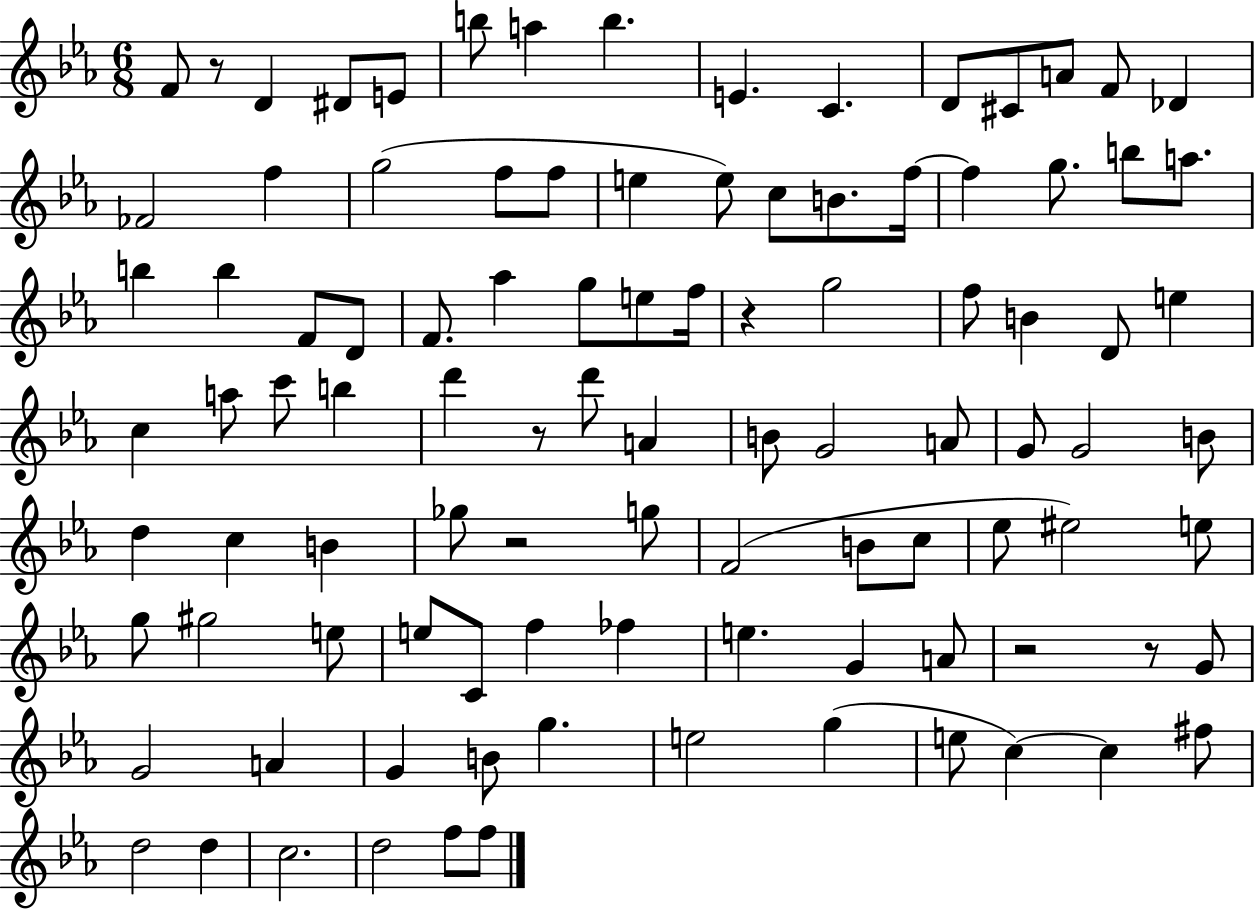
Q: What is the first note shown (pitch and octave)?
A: F4